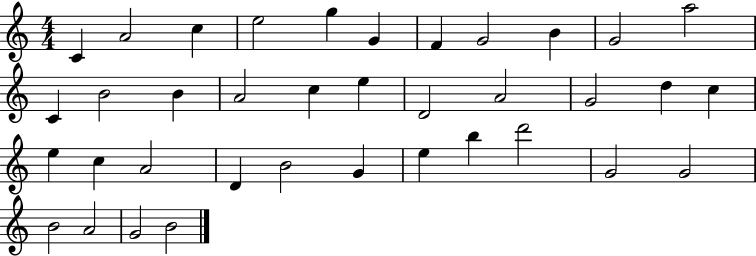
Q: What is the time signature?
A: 4/4